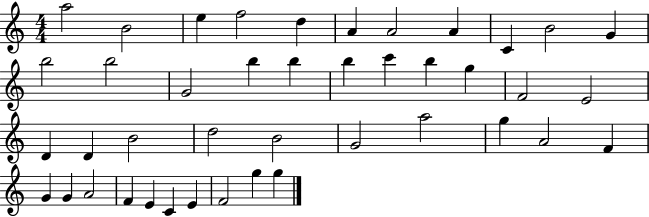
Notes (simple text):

A5/h B4/h E5/q F5/h D5/q A4/q A4/h A4/q C4/q B4/h G4/q B5/h B5/h G4/h B5/q B5/q B5/q C6/q B5/q G5/q F4/h E4/h D4/q D4/q B4/h D5/h B4/h G4/h A5/h G5/q A4/h F4/q G4/q G4/q A4/h F4/q E4/q C4/q E4/q F4/h G5/q G5/q